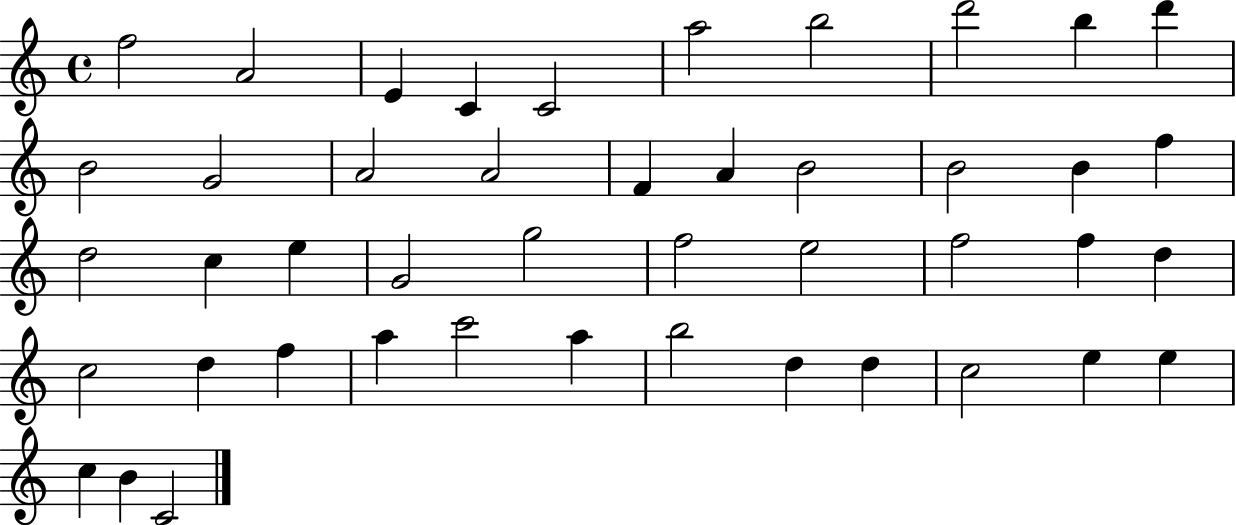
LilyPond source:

{
  \clef treble
  \time 4/4
  \defaultTimeSignature
  \key c \major
  f''2 a'2 | e'4 c'4 c'2 | a''2 b''2 | d'''2 b''4 d'''4 | \break b'2 g'2 | a'2 a'2 | f'4 a'4 b'2 | b'2 b'4 f''4 | \break d''2 c''4 e''4 | g'2 g''2 | f''2 e''2 | f''2 f''4 d''4 | \break c''2 d''4 f''4 | a''4 c'''2 a''4 | b''2 d''4 d''4 | c''2 e''4 e''4 | \break c''4 b'4 c'2 | \bar "|."
}